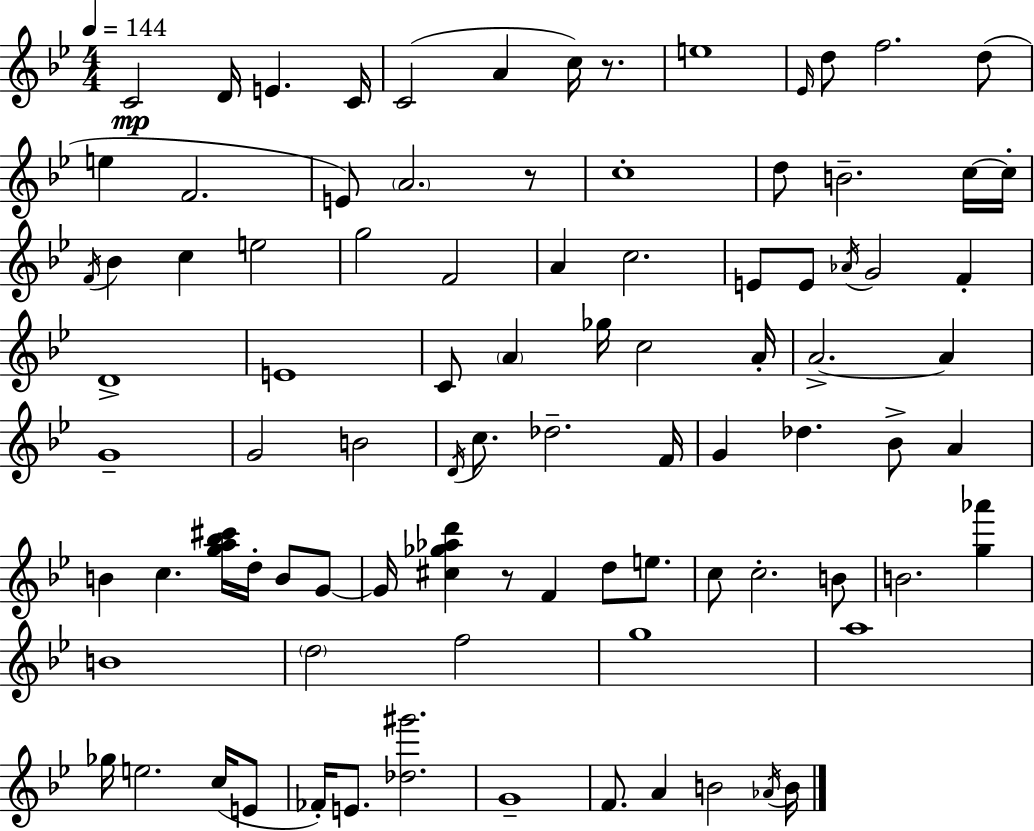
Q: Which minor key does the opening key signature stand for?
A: G minor